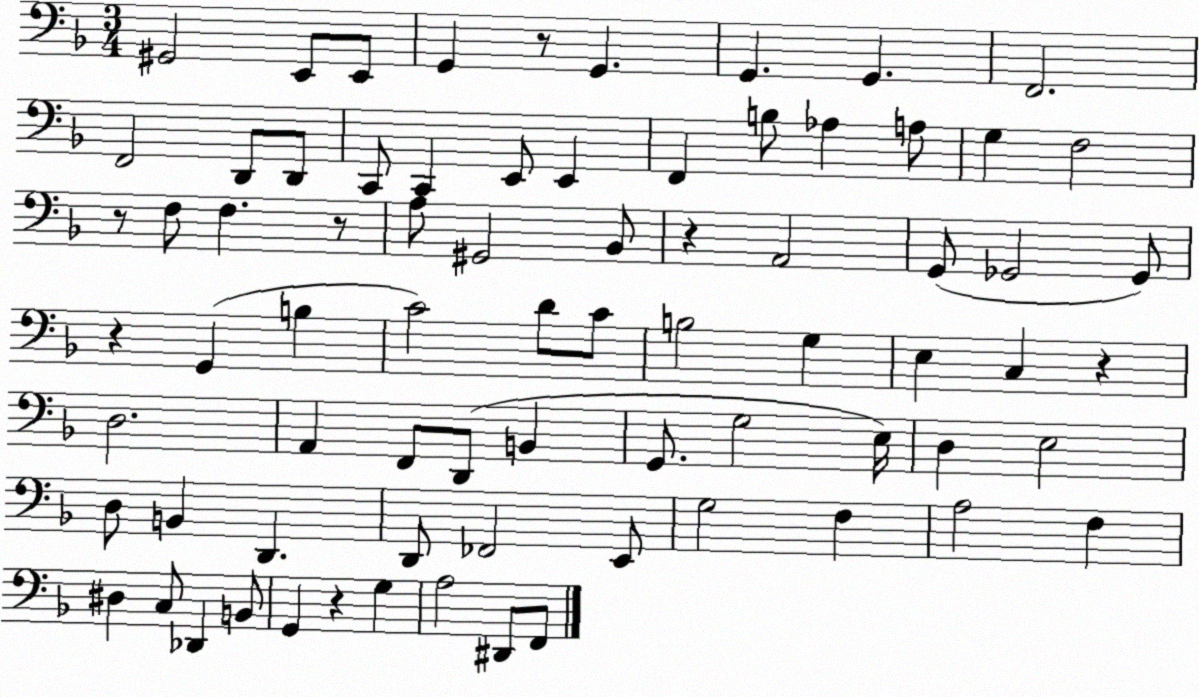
X:1
T:
M:3/4
L:1/8
K:F clef=bass
^G,,4 E,, E,, | G,,2 z G,,3 | G,,3 G,,3 | F,,6 |
F,,4 D,, D,, | C,, C,,2 E,, E,,2 | F,,2 =B, _A,2 =A, | G,2 F,4 |
z F, F,3 z | A, ^G,,4 B,, | z2 A,,4 | (G,, _G,,4 _G,,) |
z2 (G,,2 =B,2 | C4) D C | =B,4 G,2 | E,2 C,2 z2 |
D,6 | A,,2 F,, (D,, =B,,2 | G,,3/2 G,4 E,/2) | D,2 E,4 |
D, =B,,2 D,,3 | D,, _F,,4 E,, | G,4 F,2 | A,4 F,2 |
^D,2 C, _D,,2 =B,, | G,,2 z2 G,2 | A,4 ^D,, F,, |]